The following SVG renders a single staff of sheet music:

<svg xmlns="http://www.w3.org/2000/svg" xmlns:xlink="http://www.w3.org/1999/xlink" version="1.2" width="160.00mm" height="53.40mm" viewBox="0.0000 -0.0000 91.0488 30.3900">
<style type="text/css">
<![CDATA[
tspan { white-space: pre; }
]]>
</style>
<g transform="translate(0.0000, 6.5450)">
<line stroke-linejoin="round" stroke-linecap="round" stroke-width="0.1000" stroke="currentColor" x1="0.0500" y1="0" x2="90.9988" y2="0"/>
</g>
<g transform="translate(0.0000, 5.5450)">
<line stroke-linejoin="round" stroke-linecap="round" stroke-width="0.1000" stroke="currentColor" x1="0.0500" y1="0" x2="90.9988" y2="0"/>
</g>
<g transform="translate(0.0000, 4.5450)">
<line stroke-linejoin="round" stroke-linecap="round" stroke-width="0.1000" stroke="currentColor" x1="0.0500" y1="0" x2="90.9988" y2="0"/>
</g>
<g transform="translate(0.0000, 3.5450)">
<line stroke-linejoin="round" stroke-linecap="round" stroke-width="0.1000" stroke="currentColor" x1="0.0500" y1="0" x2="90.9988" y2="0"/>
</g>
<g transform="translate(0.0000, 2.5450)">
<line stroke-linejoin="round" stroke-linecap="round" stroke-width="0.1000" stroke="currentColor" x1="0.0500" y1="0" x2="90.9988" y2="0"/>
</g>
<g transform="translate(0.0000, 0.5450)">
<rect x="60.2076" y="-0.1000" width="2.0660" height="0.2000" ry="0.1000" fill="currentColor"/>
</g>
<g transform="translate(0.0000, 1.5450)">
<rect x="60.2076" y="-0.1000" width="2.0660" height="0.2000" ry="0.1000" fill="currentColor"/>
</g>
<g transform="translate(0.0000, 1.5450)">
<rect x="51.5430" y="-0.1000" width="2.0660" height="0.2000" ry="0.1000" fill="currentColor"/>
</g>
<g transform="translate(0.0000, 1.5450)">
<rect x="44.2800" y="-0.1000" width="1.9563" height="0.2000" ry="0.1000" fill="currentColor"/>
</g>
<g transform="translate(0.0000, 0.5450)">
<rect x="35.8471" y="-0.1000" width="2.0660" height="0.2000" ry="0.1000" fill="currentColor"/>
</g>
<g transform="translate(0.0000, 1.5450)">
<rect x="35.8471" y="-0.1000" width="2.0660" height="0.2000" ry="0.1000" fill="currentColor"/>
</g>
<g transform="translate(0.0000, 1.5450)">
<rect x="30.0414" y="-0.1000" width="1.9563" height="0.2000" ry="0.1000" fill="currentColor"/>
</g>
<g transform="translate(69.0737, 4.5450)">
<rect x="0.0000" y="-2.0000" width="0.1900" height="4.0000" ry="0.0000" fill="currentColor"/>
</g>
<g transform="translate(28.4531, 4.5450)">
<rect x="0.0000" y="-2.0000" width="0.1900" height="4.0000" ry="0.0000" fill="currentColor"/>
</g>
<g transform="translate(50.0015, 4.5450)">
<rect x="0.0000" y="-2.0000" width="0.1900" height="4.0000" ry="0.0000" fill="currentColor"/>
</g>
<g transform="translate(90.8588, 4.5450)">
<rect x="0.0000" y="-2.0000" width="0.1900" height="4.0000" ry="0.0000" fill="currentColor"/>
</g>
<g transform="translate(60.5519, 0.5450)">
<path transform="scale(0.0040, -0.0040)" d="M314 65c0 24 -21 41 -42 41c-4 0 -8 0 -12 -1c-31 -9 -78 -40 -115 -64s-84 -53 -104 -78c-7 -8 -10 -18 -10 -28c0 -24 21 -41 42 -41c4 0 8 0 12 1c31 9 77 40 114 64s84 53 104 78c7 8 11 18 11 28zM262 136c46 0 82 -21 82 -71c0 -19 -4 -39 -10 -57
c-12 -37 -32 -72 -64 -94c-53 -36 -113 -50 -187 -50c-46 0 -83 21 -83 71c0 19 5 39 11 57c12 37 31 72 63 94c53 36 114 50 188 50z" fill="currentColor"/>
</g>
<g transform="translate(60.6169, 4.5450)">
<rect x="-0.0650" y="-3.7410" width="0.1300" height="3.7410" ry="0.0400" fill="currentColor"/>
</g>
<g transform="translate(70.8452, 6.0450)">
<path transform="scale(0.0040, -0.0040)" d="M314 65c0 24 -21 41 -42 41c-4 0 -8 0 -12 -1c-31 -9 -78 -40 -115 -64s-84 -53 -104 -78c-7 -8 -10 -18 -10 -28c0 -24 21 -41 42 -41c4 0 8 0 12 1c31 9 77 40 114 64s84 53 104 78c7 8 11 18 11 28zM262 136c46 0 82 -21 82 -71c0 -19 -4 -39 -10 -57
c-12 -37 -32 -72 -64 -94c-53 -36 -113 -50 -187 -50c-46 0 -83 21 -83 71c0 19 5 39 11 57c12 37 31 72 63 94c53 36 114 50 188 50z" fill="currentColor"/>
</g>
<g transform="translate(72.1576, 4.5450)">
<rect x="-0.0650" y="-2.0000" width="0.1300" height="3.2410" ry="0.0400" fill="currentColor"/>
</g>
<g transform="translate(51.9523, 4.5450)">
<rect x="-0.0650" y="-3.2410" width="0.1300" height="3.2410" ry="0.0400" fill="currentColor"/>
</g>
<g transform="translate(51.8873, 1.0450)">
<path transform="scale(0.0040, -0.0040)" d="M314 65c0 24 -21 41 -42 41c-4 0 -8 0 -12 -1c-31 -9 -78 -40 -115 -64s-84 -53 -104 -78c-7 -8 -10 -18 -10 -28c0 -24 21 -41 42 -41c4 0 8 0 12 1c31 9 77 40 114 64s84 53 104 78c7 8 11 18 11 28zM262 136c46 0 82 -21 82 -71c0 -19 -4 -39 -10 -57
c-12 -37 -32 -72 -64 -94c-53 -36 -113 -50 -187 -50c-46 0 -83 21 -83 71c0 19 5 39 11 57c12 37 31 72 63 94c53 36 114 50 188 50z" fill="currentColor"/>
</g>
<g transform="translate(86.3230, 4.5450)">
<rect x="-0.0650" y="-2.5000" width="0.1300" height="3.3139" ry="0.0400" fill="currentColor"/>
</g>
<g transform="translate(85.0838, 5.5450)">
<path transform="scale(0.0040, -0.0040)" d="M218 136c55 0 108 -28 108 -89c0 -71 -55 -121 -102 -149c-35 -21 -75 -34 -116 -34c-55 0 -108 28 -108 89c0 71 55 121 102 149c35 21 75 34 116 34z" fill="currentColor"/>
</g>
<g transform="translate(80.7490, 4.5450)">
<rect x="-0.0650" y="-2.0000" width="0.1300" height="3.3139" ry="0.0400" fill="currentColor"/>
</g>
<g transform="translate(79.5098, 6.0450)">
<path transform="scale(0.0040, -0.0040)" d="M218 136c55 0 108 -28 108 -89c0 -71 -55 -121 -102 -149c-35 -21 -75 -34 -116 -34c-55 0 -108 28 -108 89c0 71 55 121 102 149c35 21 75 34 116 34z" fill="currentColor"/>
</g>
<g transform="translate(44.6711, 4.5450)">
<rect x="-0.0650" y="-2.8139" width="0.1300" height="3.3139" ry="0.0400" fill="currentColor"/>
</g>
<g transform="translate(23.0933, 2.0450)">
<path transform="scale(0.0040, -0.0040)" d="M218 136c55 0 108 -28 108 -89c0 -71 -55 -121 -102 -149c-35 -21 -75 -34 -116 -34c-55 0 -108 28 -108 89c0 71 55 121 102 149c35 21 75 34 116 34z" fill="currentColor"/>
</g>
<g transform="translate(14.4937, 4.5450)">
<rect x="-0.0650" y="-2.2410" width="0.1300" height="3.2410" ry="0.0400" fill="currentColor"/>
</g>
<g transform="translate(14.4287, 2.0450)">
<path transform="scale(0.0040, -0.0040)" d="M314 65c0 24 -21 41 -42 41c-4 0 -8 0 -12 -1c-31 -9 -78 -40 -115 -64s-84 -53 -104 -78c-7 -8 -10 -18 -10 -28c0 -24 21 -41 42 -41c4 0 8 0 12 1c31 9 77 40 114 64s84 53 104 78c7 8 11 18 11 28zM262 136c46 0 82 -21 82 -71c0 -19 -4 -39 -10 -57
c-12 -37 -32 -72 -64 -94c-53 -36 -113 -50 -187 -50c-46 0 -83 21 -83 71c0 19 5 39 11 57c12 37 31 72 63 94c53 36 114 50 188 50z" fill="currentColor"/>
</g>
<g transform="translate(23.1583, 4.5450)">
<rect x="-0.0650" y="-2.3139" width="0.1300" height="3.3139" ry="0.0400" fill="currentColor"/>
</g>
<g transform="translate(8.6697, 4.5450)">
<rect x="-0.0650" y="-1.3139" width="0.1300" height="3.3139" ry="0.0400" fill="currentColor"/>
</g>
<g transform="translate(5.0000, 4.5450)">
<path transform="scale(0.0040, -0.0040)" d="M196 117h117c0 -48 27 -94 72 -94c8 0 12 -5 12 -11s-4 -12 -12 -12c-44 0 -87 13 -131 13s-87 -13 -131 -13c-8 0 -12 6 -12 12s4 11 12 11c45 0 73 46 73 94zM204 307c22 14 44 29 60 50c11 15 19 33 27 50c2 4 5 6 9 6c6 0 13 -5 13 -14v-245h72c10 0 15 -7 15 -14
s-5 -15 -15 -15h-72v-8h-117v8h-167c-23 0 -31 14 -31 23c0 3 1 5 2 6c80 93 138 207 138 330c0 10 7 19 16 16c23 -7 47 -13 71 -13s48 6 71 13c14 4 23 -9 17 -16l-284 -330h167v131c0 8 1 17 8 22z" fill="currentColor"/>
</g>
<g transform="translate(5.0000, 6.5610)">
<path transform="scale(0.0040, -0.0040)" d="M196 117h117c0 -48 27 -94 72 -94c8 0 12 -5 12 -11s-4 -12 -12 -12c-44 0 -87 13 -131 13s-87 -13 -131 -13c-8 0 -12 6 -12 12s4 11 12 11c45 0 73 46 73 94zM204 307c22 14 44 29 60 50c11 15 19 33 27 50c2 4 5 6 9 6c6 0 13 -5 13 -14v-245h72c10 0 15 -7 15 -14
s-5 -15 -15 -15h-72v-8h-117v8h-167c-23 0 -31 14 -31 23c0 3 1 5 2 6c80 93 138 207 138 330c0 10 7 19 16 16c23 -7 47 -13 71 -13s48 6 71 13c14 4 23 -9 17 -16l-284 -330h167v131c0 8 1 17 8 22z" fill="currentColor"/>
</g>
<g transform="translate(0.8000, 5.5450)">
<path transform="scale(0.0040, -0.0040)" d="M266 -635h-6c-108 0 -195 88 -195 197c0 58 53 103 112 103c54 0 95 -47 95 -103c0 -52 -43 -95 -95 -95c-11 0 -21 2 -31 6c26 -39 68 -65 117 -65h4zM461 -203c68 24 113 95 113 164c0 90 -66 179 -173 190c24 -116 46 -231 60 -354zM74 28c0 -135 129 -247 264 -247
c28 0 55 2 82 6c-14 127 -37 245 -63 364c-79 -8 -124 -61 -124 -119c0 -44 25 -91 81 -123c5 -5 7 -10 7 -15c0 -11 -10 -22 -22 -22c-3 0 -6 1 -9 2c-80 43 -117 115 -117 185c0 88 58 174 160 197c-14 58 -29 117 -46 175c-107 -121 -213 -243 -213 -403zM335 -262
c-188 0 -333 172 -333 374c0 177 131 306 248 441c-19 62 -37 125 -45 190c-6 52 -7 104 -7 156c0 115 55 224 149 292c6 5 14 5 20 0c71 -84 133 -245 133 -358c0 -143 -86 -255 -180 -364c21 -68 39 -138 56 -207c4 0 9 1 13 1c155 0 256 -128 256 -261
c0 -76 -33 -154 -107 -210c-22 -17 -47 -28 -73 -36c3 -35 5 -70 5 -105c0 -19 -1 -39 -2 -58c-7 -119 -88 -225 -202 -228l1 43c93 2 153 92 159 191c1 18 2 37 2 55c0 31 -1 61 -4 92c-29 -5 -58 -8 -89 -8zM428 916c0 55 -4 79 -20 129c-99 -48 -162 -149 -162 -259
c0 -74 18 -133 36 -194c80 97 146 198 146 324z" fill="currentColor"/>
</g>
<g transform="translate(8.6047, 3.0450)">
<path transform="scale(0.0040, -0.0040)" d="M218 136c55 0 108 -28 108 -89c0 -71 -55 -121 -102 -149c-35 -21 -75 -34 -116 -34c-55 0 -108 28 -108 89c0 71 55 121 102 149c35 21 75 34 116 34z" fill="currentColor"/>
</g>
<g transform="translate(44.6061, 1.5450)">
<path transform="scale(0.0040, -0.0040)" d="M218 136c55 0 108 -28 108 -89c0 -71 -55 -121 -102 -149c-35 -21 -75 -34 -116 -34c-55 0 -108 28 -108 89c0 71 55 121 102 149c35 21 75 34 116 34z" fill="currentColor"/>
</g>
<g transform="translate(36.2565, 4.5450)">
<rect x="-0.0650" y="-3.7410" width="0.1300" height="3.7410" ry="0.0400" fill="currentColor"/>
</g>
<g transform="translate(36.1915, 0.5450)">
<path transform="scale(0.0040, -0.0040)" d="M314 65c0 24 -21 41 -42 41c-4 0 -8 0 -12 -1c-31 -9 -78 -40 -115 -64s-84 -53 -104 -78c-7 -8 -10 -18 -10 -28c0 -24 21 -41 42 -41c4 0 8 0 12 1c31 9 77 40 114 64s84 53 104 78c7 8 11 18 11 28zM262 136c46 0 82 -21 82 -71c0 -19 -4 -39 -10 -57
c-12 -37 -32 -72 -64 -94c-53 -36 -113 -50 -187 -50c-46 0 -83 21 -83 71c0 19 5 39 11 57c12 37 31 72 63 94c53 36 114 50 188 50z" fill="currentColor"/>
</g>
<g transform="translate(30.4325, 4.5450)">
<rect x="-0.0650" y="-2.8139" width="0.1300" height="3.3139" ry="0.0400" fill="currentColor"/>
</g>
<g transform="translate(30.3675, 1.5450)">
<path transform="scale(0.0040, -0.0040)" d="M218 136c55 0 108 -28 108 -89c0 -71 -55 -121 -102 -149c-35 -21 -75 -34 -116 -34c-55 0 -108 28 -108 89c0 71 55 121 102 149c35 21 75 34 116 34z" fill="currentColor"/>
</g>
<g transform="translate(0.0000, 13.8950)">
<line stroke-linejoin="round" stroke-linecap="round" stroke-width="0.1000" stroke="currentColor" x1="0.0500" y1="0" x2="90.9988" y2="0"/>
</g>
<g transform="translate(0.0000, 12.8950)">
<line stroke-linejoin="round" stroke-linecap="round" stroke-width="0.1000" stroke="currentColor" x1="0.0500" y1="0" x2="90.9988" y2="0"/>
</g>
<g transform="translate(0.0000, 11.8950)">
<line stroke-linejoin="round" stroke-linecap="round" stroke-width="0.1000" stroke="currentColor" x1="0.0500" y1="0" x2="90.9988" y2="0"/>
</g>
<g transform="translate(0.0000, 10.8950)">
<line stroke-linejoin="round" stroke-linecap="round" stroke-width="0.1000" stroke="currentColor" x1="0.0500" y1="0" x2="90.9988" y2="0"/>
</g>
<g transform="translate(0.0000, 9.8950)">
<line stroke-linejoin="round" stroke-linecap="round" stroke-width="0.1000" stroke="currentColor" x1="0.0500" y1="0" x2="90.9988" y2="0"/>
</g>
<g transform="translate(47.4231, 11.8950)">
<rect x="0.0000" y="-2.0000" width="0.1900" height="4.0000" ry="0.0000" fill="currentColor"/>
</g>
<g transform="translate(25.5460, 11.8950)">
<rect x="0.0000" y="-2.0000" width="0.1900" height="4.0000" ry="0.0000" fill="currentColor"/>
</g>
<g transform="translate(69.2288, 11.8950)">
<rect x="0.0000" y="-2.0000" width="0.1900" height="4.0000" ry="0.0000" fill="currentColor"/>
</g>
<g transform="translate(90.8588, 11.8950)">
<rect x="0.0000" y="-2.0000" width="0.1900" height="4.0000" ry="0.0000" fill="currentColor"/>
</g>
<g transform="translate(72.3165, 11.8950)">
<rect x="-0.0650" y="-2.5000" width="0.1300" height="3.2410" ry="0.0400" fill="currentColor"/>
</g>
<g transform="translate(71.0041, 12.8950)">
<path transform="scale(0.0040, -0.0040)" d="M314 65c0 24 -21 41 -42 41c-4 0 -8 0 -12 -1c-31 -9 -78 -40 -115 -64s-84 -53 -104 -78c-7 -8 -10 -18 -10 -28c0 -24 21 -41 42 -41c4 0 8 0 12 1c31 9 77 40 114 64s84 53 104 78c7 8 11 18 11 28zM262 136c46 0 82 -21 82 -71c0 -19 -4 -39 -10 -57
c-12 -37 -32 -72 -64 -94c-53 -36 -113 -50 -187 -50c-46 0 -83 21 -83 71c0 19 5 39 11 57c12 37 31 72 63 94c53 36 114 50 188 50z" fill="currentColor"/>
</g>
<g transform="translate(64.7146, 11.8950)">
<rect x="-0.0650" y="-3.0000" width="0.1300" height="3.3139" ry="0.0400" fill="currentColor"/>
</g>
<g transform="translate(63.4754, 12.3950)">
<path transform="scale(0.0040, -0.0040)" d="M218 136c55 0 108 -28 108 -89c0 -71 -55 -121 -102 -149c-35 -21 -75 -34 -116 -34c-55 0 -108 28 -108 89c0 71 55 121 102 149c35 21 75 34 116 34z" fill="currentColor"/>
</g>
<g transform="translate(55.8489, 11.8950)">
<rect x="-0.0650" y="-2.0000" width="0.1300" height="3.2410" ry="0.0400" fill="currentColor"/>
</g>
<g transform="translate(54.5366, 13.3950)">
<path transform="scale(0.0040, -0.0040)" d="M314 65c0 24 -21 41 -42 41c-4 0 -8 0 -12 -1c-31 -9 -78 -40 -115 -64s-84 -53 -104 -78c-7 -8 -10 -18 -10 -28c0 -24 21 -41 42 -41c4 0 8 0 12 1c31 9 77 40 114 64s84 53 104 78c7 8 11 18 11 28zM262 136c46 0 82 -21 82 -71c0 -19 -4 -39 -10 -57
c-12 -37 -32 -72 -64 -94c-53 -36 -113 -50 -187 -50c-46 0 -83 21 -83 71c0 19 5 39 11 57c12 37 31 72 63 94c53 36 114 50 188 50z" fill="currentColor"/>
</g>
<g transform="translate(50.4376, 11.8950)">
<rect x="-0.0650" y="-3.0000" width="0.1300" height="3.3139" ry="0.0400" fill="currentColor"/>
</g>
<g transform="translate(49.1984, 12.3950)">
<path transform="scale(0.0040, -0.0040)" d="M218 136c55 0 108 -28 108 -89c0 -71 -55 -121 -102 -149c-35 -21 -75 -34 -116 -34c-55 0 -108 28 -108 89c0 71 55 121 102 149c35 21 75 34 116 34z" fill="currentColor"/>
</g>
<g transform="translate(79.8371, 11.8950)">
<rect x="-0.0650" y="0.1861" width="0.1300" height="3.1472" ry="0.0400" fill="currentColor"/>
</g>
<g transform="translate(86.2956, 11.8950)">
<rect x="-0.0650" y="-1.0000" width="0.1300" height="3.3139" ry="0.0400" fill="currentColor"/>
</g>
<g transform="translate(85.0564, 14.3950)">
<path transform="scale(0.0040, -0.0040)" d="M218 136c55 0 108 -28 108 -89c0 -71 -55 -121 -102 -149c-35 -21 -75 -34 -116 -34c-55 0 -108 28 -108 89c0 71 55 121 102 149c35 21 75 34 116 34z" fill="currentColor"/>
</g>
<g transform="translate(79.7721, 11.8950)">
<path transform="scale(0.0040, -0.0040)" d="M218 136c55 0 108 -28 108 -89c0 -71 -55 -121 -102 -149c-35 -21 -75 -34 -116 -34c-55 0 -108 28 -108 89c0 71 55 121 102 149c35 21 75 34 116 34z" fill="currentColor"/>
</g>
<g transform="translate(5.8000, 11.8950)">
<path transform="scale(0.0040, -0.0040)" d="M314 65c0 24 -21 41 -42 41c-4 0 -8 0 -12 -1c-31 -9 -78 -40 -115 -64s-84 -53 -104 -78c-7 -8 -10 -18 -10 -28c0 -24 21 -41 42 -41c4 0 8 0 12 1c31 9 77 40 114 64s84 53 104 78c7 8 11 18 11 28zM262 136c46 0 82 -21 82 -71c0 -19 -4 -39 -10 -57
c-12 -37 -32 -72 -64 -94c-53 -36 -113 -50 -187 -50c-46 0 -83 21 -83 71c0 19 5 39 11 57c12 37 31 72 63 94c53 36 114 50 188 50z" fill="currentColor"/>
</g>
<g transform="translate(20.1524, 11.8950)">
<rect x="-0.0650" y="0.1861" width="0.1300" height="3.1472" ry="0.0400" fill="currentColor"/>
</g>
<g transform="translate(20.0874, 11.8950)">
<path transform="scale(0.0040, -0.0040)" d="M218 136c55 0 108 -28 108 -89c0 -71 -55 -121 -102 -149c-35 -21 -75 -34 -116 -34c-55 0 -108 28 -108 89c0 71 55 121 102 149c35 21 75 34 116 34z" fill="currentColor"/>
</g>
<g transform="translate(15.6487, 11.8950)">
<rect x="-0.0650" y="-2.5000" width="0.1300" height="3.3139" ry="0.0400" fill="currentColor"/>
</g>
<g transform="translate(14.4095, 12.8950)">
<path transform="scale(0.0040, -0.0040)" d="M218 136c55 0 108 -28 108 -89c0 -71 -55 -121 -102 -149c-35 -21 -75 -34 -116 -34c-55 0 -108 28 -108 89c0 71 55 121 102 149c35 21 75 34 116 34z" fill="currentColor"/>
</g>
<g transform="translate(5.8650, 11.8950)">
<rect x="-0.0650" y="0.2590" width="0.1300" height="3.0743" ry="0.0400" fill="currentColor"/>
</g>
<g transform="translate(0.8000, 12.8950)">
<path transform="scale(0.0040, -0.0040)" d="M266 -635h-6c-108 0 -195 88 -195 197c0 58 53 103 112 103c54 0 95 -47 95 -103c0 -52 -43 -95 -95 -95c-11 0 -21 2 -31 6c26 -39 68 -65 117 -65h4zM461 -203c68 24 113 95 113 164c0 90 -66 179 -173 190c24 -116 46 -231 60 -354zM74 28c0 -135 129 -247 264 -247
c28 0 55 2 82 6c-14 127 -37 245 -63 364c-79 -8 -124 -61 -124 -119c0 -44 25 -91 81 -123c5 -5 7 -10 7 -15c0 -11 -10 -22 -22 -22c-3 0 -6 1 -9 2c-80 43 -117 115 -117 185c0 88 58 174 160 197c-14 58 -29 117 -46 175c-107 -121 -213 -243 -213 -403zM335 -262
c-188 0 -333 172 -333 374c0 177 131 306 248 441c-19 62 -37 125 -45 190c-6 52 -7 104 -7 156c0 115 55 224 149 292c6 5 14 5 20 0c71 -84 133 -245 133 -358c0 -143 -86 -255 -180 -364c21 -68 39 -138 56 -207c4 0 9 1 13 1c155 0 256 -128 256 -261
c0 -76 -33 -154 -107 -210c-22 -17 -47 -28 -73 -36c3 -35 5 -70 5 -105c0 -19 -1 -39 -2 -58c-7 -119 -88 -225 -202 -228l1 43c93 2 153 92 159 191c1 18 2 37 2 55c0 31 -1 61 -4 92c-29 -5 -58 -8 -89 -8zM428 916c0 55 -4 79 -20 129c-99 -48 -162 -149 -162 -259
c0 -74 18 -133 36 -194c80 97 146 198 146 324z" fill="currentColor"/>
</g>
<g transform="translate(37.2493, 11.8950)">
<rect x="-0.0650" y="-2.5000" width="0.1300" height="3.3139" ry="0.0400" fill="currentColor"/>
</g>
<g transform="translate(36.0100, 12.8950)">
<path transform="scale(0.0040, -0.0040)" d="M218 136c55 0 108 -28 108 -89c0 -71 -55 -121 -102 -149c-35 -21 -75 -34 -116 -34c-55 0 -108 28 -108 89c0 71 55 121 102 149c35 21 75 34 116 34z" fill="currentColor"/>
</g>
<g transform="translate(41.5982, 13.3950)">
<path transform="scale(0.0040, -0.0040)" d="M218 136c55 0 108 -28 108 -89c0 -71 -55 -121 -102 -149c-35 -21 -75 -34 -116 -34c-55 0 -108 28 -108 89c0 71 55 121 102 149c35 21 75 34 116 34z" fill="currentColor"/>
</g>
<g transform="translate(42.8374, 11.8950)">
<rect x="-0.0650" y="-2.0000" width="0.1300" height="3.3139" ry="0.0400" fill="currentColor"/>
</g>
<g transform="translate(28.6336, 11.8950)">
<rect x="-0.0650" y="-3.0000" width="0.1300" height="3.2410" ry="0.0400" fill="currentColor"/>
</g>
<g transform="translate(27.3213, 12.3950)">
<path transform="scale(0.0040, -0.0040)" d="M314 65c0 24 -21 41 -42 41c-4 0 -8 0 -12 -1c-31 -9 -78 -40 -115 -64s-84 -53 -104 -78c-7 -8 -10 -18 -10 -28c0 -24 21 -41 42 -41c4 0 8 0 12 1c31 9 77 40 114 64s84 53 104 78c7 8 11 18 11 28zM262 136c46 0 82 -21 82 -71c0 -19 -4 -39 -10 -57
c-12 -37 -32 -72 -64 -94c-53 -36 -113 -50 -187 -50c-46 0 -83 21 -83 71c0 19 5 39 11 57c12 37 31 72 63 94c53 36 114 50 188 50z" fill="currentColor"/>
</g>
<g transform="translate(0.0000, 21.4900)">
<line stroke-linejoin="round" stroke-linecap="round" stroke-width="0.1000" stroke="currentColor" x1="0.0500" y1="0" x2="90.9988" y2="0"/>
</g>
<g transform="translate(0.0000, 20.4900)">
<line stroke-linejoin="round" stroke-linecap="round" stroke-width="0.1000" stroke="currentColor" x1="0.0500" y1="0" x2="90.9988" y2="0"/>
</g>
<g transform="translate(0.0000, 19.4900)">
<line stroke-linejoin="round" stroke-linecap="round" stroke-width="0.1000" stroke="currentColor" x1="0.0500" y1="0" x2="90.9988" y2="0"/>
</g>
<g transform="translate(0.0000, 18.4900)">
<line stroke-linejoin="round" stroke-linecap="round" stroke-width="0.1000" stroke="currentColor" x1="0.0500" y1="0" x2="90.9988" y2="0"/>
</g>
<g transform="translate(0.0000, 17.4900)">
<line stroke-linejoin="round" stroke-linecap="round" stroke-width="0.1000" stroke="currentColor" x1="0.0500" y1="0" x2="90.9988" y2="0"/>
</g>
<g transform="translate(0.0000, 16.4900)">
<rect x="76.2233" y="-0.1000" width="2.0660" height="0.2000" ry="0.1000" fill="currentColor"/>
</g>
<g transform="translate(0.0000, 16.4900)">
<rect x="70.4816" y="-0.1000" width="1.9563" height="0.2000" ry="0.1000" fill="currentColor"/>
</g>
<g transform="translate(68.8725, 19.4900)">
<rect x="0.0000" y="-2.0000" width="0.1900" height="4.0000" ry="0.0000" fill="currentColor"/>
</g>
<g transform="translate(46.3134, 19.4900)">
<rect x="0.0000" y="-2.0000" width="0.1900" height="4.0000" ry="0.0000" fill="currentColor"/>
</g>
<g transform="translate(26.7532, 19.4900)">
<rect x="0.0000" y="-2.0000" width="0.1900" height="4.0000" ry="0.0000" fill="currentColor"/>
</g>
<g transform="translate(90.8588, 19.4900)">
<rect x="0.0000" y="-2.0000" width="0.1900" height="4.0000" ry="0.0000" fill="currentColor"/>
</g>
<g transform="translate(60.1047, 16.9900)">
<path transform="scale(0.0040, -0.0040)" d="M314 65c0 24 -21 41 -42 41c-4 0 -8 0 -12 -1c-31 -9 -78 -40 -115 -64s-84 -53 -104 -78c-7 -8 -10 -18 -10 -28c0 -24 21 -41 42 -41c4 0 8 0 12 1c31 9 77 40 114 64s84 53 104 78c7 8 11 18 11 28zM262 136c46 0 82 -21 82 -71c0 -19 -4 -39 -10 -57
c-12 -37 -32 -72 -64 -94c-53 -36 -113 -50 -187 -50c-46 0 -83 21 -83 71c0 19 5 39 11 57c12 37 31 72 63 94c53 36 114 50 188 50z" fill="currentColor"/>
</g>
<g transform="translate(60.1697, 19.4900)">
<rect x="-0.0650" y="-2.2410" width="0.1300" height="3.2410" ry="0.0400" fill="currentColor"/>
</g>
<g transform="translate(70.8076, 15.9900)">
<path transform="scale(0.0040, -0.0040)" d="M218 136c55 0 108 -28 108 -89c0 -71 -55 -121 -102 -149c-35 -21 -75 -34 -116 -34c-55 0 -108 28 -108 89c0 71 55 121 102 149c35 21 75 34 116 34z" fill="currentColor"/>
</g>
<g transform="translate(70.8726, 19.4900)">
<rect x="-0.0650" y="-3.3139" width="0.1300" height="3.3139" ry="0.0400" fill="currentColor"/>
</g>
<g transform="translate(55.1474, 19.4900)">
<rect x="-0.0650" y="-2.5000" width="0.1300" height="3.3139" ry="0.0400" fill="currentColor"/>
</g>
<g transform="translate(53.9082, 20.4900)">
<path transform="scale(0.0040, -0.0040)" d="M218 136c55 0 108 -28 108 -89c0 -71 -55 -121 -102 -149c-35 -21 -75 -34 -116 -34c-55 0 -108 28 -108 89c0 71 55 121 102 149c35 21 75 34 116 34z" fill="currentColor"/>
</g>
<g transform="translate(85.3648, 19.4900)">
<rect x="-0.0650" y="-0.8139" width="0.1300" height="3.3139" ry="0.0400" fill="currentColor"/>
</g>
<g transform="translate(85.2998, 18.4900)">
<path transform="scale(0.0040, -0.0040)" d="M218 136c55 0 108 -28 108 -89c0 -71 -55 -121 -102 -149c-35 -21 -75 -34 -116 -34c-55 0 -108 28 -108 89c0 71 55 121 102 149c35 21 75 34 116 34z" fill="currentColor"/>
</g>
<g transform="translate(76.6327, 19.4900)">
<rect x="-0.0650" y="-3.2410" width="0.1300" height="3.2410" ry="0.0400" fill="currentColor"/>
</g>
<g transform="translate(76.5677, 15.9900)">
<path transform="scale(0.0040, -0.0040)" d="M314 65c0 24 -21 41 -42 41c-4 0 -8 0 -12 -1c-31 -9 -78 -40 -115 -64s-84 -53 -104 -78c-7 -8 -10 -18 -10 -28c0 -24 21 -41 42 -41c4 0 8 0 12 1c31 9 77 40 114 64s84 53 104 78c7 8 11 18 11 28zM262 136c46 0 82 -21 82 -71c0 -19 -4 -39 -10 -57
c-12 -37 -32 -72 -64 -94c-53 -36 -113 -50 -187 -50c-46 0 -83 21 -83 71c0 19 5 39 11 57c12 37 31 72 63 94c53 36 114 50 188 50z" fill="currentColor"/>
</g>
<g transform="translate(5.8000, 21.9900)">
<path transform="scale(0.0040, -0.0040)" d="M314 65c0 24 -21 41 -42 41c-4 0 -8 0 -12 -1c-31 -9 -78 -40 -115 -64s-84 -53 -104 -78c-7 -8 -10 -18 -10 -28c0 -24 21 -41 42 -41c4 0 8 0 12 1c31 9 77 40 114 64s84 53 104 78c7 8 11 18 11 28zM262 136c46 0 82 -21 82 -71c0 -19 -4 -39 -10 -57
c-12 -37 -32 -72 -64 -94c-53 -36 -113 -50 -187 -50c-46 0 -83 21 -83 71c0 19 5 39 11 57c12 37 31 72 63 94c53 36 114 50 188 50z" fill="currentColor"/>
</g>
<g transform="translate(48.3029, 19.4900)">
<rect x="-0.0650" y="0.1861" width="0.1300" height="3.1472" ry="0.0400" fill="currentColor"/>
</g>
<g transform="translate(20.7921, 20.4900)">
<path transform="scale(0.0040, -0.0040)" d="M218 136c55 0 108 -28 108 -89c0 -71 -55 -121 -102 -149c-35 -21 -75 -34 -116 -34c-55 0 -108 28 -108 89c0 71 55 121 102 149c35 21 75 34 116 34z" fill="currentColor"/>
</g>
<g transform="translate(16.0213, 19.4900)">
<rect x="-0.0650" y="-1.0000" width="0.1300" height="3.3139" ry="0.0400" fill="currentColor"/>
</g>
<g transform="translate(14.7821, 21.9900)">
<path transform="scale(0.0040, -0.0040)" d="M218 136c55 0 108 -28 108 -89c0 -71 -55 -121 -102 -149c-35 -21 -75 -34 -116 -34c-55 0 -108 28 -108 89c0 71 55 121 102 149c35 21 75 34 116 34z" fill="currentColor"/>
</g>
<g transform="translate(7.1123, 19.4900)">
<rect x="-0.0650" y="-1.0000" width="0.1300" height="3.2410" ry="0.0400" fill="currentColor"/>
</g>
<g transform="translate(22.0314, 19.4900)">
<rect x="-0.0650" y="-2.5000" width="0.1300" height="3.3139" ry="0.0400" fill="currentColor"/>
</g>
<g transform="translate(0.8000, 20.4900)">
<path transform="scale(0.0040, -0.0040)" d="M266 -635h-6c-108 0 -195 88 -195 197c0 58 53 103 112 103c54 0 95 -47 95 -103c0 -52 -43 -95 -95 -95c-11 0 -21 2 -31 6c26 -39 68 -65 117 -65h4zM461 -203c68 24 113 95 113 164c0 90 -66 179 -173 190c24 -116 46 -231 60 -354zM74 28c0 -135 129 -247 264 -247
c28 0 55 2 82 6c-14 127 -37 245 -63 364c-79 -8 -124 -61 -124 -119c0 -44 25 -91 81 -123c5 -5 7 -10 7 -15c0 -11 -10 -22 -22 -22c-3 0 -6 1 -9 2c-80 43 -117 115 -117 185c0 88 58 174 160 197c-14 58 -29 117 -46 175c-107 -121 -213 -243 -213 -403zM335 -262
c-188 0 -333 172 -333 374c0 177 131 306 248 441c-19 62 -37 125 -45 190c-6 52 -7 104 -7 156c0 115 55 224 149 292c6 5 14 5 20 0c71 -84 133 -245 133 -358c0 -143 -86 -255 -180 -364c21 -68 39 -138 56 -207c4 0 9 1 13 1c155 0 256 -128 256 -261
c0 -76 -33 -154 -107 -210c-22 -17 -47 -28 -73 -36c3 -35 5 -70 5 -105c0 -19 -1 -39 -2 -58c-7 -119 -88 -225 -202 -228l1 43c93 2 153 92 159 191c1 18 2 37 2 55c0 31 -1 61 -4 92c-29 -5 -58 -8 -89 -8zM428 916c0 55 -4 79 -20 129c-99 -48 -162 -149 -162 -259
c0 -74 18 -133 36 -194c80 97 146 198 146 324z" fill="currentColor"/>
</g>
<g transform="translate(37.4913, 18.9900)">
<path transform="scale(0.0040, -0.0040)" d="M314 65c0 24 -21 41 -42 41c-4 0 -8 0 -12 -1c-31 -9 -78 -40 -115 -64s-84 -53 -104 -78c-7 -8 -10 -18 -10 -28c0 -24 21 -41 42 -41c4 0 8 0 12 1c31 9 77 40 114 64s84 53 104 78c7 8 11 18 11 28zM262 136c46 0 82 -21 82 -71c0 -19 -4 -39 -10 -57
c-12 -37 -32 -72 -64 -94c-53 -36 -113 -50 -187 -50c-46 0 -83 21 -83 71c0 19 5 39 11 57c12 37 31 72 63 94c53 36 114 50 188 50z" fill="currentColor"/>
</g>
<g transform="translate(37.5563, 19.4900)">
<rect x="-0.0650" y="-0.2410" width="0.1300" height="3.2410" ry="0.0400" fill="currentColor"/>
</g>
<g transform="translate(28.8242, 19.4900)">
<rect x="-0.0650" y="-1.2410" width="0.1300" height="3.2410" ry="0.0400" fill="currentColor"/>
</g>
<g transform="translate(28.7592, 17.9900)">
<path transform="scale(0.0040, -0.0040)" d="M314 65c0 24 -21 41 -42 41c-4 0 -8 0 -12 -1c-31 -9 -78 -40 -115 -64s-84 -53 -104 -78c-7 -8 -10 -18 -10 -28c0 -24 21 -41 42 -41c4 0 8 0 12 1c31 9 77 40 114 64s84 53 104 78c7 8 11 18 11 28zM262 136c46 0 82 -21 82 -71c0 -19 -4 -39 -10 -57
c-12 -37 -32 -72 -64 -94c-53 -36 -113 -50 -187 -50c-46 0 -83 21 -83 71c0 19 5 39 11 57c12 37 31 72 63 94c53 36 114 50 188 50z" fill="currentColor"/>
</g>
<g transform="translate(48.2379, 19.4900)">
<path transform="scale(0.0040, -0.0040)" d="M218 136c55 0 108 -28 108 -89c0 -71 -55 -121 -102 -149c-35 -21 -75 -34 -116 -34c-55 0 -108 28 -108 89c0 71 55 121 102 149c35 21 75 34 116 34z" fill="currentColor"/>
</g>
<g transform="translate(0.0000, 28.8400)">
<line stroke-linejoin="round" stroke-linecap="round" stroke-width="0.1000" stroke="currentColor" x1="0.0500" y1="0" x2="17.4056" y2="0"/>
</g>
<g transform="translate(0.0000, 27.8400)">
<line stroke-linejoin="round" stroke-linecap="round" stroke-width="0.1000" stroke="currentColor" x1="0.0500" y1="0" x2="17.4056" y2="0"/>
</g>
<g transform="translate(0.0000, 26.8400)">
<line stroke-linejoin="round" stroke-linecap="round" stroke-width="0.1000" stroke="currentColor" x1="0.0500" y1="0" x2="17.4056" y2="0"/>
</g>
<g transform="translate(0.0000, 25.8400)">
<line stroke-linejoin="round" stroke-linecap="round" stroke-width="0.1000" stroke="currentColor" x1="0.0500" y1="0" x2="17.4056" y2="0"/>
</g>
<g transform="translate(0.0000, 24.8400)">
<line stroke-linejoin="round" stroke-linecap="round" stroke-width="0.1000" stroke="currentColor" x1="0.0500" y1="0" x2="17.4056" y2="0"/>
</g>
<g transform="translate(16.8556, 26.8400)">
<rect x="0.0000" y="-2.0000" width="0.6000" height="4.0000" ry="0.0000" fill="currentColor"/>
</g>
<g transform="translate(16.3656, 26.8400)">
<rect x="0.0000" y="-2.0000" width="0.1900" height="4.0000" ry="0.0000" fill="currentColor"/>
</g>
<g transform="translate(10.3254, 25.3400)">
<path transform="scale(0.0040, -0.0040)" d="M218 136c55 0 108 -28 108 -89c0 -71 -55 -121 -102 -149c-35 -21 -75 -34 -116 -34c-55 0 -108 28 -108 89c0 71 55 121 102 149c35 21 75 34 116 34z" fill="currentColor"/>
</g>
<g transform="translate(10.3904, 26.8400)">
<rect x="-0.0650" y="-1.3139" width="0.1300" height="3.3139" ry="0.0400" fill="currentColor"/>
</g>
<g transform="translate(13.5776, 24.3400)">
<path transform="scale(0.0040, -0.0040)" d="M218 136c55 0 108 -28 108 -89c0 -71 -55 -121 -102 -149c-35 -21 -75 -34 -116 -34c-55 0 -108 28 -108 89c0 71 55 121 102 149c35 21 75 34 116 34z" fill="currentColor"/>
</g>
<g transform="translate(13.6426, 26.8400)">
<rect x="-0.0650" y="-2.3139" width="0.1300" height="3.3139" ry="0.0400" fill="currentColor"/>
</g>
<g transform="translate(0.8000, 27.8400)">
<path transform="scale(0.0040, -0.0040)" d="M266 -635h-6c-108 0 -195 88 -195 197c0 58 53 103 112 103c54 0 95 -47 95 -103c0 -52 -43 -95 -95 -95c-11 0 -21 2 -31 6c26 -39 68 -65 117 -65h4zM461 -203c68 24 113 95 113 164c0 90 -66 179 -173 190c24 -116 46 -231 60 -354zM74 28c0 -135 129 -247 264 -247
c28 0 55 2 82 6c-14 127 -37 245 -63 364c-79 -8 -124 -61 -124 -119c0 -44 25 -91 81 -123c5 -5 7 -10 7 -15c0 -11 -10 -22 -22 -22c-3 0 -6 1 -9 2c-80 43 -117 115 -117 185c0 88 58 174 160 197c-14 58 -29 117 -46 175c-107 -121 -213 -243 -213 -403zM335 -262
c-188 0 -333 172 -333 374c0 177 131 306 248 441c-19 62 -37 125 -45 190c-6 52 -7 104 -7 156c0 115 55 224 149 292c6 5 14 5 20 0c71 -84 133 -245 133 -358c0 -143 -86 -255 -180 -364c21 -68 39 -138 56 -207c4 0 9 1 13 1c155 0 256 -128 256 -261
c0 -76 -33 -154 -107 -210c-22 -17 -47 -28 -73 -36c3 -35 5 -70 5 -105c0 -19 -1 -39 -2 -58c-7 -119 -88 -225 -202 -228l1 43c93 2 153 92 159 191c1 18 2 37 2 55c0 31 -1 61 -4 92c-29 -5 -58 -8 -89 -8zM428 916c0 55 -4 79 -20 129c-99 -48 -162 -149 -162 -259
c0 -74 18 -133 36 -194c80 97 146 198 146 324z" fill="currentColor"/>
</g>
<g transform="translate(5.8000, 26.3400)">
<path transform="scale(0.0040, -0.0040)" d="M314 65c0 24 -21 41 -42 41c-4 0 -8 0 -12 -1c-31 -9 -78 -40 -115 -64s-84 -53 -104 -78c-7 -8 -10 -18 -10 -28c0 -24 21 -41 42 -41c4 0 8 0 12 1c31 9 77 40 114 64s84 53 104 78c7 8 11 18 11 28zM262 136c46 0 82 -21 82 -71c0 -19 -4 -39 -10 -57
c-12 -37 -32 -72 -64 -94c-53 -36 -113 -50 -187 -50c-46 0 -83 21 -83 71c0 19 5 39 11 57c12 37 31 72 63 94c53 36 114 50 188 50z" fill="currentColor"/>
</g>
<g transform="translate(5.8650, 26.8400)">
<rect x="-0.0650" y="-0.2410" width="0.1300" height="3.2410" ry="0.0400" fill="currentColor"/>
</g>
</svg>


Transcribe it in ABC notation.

X:1
T:
M:4/4
L:1/8
K:C
e2 g4 g2 | a2 c'4 a2 | b4 c'4 | F4 F2 G2 |
B4 G2 B2 | A4 G2 F2 | A2 F4 A2 | G4 B2 D2 |
D4 D2 G2 | e4 c4 | B2 G2 g4 | b2 b4 d2 |
c4 e2 g2 |]